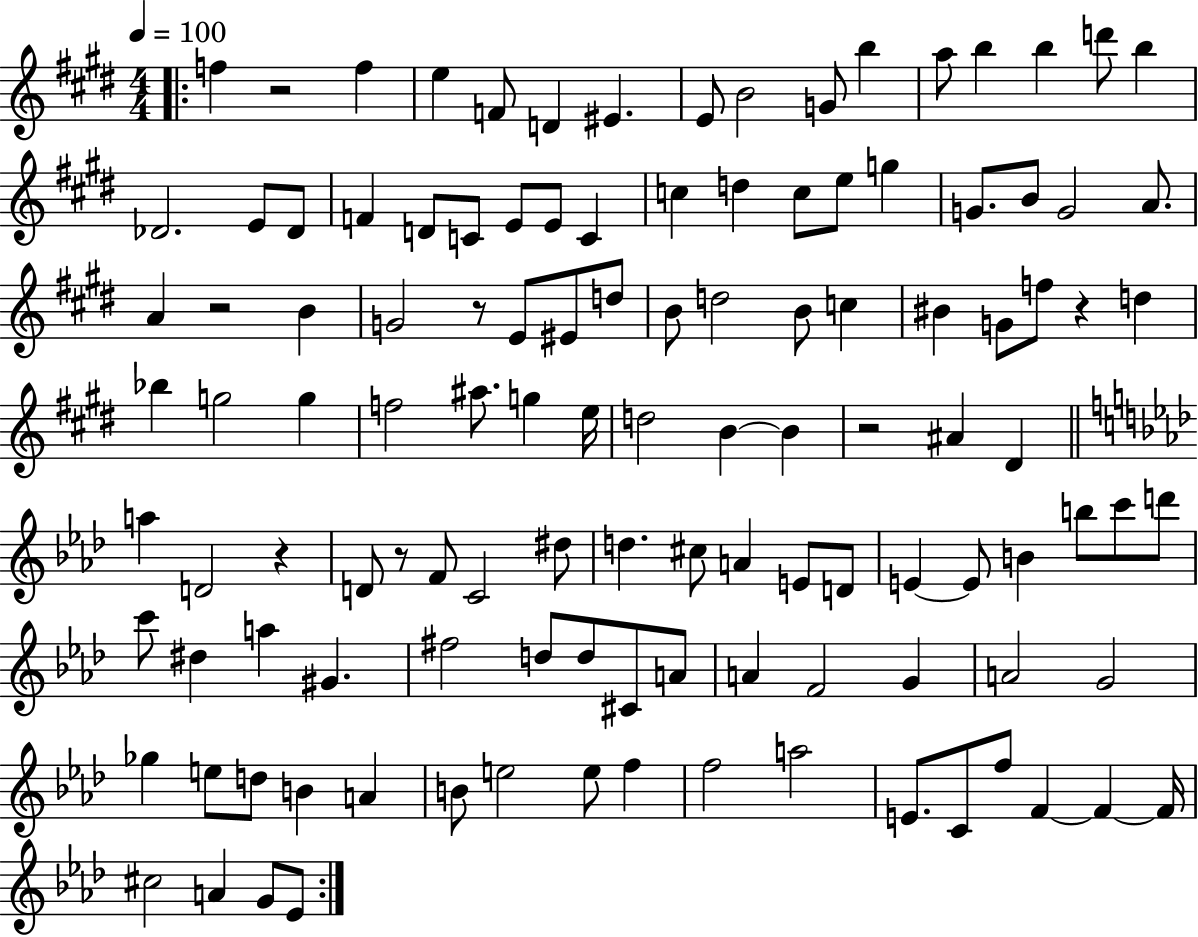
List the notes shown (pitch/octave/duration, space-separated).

F5/q R/h F5/q E5/q F4/e D4/q E#4/q. E4/e B4/h G4/e B5/q A5/e B5/q B5/q D6/e B5/q Db4/h. E4/e Db4/e F4/q D4/e C4/e E4/e E4/e C4/q C5/q D5/q C5/e E5/e G5/q G4/e. B4/e G4/h A4/e. A4/q R/h B4/q G4/h R/e E4/e E#4/e D5/e B4/e D5/h B4/e C5/q B#4/q G4/e F5/e R/q D5/q Bb5/q G5/h G5/q F5/h A#5/e. G5/q E5/s D5/h B4/q B4/q R/h A#4/q D#4/q A5/q D4/h R/q D4/e R/e F4/e C4/h D#5/e D5/q. C#5/e A4/q E4/e D4/e E4/q E4/e B4/q B5/e C6/e D6/e C6/e D#5/q A5/q G#4/q. F#5/h D5/e D5/e C#4/e A4/e A4/q F4/h G4/q A4/h G4/h Gb5/q E5/e D5/e B4/q A4/q B4/e E5/h E5/e F5/q F5/h A5/h E4/e. C4/e F5/e F4/q F4/q F4/s C#5/h A4/q G4/e Eb4/e